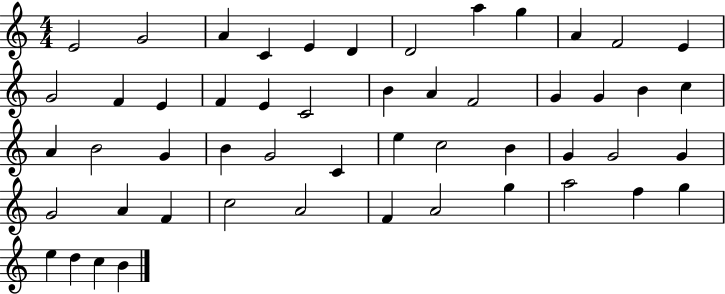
{
  \clef treble
  \numericTimeSignature
  \time 4/4
  \key c \major
  e'2 g'2 | a'4 c'4 e'4 d'4 | d'2 a''4 g''4 | a'4 f'2 e'4 | \break g'2 f'4 e'4 | f'4 e'4 c'2 | b'4 a'4 f'2 | g'4 g'4 b'4 c''4 | \break a'4 b'2 g'4 | b'4 g'2 c'4 | e''4 c''2 b'4 | g'4 g'2 g'4 | \break g'2 a'4 f'4 | c''2 a'2 | f'4 a'2 g''4 | a''2 f''4 g''4 | \break e''4 d''4 c''4 b'4 | \bar "|."
}